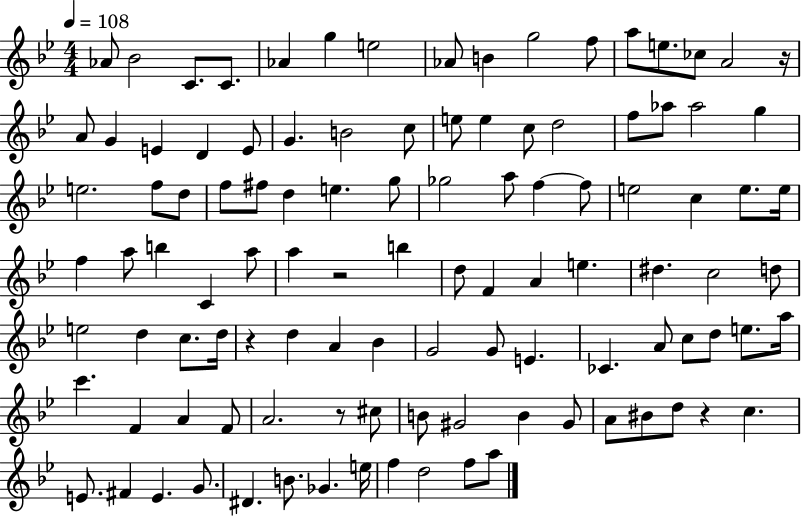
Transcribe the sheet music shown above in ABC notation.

X:1
T:
M:4/4
L:1/8
Q:1/4=108
K:Bb
_A B4 C3/2 C3/2 | _A2 g2 =e4 | _A =B2 g4 f | a =e3/2 _c A4 z/2 |
A G2 =E2 D2 =E | G3 =B4 c | =e =e2 c d4 | f _a _a4 g2 |
=e6 f d | f ^f d2 =e3 g | _g4 a f2- f | =e4 c2 =e3/2 =e/2 |
f2 a =b2 C2 a | a2 z4 =b2 | d F2 A2 =e3 | ^d3 c4 =d |
=e4 d2 c3/2 d/2 | z2 d2 A2 B2 | G4 G =E3 | _C3 A =c d =e3/2 a/2 |
c'3 F2 A2 F | A6 z ^c | =B ^G4 =B2 ^G | A ^B d z2 c3 |
=E3/2 ^F2 =E3 G3/2 | ^D3 =B3/2 _G3 =e/2 | f2 d4 f a |]